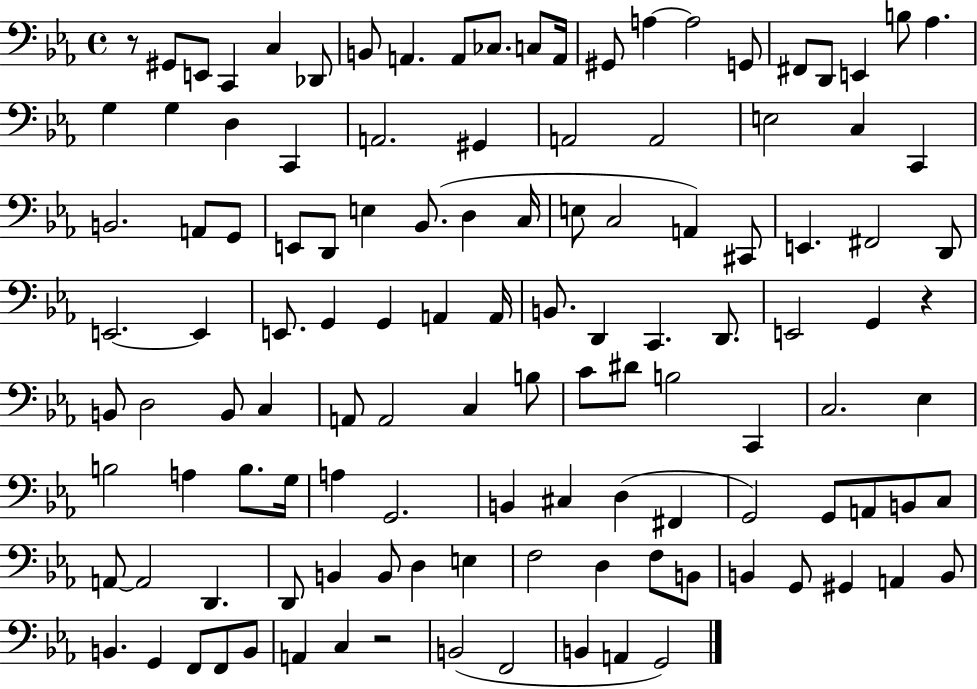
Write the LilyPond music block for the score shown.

{
  \clef bass
  \time 4/4
  \defaultTimeSignature
  \key ees \major
  r8 gis,8 e,8 c,4 c4 des,8 | b,8 a,4. a,8 ces8. c8 a,16 | gis,8 a4~ a2 g,8 | fis,8 d,8 e,4 b8 aes4. | \break g4 g4 d4 c,4 | a,2. gis,4 | a,2 a,2 | e2 c4 c,4 | \break b,2. a,8 g,8 | e,8 d,8 e4 bes,8.( d4 c16 | e8 c2 a,4) cis,8 | e,4. fis,2 d,8 | \break e,2.~ e,4 | e,8. g,4 g,4 a,4 a,16 | b,8. d,4 c,4. d,8. | e,2 g,4 r4 | \break b,8 d2 b,8 c4 | a,8 a,2 c4 b8 | c'8 dis'8 b2 c,4 | c2. ees4 | \break b2 a4 b8. g16 | a4 g,2. | b,4 cis4 d4( fis,4 | g,2) g,8 a,8 b,8 c8 | \break a,8~ a,2 d,4. | d,8 b,4 b,8 d4 e4 | f2 d4 f8 b,8 | b,4 g,8 gis,4 a,4 b,8 | \break b,4. g,4 f,8 f,8 b,8 | a,4 c4 r2 | b,2( f,2 | b,4 a,4 g,2) | \break \bar "|."
}